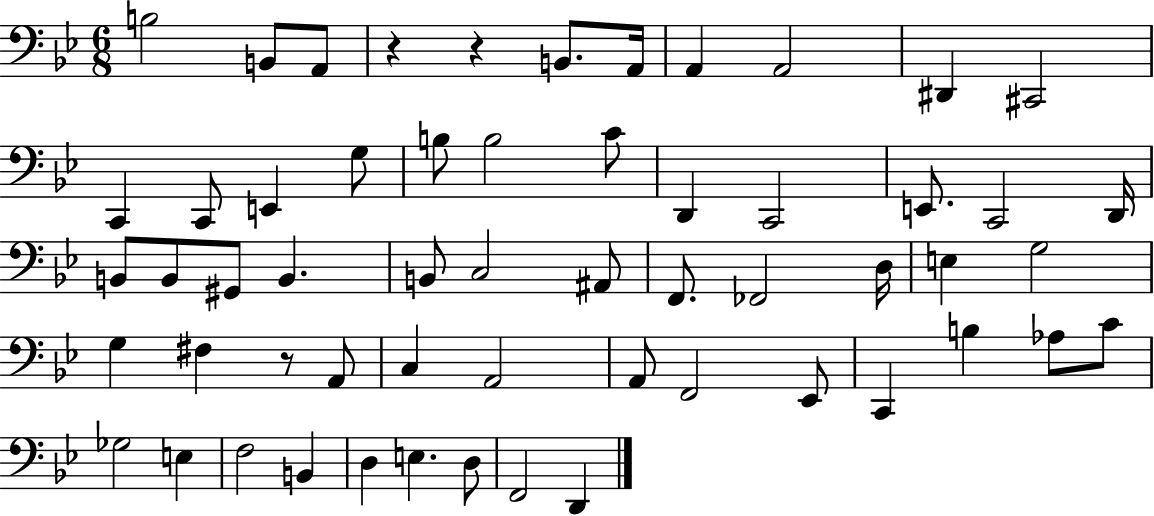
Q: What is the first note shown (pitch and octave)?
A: B3